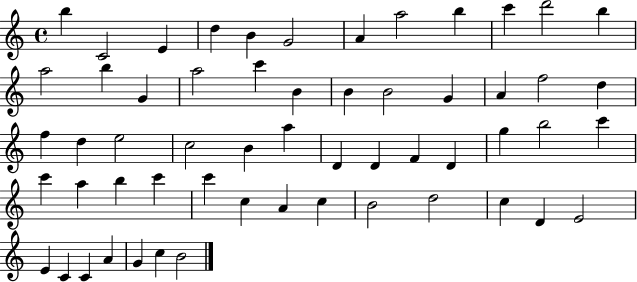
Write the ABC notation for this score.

X:1
T:
M:C
L:1/8
K:C
b2 C4 E2 | d2 B2 G4 | A2 a4 b2 | c'2 d'4 b2 |
a4 b2 G2 | a4 c'2 B2 | B2 B4 G2 | A2 f4 d2 |
f2 d2 e4 | c4 B2 a2 | D2 D2 F2 D2 | g2 b4 c'2 |
c'2 a2 b2 c'2 | c'2 c2 A2 c2 | B4 d4 | c2 D2 E4 |
E2 C2 C2 A2 | G2 c2 B4 |]